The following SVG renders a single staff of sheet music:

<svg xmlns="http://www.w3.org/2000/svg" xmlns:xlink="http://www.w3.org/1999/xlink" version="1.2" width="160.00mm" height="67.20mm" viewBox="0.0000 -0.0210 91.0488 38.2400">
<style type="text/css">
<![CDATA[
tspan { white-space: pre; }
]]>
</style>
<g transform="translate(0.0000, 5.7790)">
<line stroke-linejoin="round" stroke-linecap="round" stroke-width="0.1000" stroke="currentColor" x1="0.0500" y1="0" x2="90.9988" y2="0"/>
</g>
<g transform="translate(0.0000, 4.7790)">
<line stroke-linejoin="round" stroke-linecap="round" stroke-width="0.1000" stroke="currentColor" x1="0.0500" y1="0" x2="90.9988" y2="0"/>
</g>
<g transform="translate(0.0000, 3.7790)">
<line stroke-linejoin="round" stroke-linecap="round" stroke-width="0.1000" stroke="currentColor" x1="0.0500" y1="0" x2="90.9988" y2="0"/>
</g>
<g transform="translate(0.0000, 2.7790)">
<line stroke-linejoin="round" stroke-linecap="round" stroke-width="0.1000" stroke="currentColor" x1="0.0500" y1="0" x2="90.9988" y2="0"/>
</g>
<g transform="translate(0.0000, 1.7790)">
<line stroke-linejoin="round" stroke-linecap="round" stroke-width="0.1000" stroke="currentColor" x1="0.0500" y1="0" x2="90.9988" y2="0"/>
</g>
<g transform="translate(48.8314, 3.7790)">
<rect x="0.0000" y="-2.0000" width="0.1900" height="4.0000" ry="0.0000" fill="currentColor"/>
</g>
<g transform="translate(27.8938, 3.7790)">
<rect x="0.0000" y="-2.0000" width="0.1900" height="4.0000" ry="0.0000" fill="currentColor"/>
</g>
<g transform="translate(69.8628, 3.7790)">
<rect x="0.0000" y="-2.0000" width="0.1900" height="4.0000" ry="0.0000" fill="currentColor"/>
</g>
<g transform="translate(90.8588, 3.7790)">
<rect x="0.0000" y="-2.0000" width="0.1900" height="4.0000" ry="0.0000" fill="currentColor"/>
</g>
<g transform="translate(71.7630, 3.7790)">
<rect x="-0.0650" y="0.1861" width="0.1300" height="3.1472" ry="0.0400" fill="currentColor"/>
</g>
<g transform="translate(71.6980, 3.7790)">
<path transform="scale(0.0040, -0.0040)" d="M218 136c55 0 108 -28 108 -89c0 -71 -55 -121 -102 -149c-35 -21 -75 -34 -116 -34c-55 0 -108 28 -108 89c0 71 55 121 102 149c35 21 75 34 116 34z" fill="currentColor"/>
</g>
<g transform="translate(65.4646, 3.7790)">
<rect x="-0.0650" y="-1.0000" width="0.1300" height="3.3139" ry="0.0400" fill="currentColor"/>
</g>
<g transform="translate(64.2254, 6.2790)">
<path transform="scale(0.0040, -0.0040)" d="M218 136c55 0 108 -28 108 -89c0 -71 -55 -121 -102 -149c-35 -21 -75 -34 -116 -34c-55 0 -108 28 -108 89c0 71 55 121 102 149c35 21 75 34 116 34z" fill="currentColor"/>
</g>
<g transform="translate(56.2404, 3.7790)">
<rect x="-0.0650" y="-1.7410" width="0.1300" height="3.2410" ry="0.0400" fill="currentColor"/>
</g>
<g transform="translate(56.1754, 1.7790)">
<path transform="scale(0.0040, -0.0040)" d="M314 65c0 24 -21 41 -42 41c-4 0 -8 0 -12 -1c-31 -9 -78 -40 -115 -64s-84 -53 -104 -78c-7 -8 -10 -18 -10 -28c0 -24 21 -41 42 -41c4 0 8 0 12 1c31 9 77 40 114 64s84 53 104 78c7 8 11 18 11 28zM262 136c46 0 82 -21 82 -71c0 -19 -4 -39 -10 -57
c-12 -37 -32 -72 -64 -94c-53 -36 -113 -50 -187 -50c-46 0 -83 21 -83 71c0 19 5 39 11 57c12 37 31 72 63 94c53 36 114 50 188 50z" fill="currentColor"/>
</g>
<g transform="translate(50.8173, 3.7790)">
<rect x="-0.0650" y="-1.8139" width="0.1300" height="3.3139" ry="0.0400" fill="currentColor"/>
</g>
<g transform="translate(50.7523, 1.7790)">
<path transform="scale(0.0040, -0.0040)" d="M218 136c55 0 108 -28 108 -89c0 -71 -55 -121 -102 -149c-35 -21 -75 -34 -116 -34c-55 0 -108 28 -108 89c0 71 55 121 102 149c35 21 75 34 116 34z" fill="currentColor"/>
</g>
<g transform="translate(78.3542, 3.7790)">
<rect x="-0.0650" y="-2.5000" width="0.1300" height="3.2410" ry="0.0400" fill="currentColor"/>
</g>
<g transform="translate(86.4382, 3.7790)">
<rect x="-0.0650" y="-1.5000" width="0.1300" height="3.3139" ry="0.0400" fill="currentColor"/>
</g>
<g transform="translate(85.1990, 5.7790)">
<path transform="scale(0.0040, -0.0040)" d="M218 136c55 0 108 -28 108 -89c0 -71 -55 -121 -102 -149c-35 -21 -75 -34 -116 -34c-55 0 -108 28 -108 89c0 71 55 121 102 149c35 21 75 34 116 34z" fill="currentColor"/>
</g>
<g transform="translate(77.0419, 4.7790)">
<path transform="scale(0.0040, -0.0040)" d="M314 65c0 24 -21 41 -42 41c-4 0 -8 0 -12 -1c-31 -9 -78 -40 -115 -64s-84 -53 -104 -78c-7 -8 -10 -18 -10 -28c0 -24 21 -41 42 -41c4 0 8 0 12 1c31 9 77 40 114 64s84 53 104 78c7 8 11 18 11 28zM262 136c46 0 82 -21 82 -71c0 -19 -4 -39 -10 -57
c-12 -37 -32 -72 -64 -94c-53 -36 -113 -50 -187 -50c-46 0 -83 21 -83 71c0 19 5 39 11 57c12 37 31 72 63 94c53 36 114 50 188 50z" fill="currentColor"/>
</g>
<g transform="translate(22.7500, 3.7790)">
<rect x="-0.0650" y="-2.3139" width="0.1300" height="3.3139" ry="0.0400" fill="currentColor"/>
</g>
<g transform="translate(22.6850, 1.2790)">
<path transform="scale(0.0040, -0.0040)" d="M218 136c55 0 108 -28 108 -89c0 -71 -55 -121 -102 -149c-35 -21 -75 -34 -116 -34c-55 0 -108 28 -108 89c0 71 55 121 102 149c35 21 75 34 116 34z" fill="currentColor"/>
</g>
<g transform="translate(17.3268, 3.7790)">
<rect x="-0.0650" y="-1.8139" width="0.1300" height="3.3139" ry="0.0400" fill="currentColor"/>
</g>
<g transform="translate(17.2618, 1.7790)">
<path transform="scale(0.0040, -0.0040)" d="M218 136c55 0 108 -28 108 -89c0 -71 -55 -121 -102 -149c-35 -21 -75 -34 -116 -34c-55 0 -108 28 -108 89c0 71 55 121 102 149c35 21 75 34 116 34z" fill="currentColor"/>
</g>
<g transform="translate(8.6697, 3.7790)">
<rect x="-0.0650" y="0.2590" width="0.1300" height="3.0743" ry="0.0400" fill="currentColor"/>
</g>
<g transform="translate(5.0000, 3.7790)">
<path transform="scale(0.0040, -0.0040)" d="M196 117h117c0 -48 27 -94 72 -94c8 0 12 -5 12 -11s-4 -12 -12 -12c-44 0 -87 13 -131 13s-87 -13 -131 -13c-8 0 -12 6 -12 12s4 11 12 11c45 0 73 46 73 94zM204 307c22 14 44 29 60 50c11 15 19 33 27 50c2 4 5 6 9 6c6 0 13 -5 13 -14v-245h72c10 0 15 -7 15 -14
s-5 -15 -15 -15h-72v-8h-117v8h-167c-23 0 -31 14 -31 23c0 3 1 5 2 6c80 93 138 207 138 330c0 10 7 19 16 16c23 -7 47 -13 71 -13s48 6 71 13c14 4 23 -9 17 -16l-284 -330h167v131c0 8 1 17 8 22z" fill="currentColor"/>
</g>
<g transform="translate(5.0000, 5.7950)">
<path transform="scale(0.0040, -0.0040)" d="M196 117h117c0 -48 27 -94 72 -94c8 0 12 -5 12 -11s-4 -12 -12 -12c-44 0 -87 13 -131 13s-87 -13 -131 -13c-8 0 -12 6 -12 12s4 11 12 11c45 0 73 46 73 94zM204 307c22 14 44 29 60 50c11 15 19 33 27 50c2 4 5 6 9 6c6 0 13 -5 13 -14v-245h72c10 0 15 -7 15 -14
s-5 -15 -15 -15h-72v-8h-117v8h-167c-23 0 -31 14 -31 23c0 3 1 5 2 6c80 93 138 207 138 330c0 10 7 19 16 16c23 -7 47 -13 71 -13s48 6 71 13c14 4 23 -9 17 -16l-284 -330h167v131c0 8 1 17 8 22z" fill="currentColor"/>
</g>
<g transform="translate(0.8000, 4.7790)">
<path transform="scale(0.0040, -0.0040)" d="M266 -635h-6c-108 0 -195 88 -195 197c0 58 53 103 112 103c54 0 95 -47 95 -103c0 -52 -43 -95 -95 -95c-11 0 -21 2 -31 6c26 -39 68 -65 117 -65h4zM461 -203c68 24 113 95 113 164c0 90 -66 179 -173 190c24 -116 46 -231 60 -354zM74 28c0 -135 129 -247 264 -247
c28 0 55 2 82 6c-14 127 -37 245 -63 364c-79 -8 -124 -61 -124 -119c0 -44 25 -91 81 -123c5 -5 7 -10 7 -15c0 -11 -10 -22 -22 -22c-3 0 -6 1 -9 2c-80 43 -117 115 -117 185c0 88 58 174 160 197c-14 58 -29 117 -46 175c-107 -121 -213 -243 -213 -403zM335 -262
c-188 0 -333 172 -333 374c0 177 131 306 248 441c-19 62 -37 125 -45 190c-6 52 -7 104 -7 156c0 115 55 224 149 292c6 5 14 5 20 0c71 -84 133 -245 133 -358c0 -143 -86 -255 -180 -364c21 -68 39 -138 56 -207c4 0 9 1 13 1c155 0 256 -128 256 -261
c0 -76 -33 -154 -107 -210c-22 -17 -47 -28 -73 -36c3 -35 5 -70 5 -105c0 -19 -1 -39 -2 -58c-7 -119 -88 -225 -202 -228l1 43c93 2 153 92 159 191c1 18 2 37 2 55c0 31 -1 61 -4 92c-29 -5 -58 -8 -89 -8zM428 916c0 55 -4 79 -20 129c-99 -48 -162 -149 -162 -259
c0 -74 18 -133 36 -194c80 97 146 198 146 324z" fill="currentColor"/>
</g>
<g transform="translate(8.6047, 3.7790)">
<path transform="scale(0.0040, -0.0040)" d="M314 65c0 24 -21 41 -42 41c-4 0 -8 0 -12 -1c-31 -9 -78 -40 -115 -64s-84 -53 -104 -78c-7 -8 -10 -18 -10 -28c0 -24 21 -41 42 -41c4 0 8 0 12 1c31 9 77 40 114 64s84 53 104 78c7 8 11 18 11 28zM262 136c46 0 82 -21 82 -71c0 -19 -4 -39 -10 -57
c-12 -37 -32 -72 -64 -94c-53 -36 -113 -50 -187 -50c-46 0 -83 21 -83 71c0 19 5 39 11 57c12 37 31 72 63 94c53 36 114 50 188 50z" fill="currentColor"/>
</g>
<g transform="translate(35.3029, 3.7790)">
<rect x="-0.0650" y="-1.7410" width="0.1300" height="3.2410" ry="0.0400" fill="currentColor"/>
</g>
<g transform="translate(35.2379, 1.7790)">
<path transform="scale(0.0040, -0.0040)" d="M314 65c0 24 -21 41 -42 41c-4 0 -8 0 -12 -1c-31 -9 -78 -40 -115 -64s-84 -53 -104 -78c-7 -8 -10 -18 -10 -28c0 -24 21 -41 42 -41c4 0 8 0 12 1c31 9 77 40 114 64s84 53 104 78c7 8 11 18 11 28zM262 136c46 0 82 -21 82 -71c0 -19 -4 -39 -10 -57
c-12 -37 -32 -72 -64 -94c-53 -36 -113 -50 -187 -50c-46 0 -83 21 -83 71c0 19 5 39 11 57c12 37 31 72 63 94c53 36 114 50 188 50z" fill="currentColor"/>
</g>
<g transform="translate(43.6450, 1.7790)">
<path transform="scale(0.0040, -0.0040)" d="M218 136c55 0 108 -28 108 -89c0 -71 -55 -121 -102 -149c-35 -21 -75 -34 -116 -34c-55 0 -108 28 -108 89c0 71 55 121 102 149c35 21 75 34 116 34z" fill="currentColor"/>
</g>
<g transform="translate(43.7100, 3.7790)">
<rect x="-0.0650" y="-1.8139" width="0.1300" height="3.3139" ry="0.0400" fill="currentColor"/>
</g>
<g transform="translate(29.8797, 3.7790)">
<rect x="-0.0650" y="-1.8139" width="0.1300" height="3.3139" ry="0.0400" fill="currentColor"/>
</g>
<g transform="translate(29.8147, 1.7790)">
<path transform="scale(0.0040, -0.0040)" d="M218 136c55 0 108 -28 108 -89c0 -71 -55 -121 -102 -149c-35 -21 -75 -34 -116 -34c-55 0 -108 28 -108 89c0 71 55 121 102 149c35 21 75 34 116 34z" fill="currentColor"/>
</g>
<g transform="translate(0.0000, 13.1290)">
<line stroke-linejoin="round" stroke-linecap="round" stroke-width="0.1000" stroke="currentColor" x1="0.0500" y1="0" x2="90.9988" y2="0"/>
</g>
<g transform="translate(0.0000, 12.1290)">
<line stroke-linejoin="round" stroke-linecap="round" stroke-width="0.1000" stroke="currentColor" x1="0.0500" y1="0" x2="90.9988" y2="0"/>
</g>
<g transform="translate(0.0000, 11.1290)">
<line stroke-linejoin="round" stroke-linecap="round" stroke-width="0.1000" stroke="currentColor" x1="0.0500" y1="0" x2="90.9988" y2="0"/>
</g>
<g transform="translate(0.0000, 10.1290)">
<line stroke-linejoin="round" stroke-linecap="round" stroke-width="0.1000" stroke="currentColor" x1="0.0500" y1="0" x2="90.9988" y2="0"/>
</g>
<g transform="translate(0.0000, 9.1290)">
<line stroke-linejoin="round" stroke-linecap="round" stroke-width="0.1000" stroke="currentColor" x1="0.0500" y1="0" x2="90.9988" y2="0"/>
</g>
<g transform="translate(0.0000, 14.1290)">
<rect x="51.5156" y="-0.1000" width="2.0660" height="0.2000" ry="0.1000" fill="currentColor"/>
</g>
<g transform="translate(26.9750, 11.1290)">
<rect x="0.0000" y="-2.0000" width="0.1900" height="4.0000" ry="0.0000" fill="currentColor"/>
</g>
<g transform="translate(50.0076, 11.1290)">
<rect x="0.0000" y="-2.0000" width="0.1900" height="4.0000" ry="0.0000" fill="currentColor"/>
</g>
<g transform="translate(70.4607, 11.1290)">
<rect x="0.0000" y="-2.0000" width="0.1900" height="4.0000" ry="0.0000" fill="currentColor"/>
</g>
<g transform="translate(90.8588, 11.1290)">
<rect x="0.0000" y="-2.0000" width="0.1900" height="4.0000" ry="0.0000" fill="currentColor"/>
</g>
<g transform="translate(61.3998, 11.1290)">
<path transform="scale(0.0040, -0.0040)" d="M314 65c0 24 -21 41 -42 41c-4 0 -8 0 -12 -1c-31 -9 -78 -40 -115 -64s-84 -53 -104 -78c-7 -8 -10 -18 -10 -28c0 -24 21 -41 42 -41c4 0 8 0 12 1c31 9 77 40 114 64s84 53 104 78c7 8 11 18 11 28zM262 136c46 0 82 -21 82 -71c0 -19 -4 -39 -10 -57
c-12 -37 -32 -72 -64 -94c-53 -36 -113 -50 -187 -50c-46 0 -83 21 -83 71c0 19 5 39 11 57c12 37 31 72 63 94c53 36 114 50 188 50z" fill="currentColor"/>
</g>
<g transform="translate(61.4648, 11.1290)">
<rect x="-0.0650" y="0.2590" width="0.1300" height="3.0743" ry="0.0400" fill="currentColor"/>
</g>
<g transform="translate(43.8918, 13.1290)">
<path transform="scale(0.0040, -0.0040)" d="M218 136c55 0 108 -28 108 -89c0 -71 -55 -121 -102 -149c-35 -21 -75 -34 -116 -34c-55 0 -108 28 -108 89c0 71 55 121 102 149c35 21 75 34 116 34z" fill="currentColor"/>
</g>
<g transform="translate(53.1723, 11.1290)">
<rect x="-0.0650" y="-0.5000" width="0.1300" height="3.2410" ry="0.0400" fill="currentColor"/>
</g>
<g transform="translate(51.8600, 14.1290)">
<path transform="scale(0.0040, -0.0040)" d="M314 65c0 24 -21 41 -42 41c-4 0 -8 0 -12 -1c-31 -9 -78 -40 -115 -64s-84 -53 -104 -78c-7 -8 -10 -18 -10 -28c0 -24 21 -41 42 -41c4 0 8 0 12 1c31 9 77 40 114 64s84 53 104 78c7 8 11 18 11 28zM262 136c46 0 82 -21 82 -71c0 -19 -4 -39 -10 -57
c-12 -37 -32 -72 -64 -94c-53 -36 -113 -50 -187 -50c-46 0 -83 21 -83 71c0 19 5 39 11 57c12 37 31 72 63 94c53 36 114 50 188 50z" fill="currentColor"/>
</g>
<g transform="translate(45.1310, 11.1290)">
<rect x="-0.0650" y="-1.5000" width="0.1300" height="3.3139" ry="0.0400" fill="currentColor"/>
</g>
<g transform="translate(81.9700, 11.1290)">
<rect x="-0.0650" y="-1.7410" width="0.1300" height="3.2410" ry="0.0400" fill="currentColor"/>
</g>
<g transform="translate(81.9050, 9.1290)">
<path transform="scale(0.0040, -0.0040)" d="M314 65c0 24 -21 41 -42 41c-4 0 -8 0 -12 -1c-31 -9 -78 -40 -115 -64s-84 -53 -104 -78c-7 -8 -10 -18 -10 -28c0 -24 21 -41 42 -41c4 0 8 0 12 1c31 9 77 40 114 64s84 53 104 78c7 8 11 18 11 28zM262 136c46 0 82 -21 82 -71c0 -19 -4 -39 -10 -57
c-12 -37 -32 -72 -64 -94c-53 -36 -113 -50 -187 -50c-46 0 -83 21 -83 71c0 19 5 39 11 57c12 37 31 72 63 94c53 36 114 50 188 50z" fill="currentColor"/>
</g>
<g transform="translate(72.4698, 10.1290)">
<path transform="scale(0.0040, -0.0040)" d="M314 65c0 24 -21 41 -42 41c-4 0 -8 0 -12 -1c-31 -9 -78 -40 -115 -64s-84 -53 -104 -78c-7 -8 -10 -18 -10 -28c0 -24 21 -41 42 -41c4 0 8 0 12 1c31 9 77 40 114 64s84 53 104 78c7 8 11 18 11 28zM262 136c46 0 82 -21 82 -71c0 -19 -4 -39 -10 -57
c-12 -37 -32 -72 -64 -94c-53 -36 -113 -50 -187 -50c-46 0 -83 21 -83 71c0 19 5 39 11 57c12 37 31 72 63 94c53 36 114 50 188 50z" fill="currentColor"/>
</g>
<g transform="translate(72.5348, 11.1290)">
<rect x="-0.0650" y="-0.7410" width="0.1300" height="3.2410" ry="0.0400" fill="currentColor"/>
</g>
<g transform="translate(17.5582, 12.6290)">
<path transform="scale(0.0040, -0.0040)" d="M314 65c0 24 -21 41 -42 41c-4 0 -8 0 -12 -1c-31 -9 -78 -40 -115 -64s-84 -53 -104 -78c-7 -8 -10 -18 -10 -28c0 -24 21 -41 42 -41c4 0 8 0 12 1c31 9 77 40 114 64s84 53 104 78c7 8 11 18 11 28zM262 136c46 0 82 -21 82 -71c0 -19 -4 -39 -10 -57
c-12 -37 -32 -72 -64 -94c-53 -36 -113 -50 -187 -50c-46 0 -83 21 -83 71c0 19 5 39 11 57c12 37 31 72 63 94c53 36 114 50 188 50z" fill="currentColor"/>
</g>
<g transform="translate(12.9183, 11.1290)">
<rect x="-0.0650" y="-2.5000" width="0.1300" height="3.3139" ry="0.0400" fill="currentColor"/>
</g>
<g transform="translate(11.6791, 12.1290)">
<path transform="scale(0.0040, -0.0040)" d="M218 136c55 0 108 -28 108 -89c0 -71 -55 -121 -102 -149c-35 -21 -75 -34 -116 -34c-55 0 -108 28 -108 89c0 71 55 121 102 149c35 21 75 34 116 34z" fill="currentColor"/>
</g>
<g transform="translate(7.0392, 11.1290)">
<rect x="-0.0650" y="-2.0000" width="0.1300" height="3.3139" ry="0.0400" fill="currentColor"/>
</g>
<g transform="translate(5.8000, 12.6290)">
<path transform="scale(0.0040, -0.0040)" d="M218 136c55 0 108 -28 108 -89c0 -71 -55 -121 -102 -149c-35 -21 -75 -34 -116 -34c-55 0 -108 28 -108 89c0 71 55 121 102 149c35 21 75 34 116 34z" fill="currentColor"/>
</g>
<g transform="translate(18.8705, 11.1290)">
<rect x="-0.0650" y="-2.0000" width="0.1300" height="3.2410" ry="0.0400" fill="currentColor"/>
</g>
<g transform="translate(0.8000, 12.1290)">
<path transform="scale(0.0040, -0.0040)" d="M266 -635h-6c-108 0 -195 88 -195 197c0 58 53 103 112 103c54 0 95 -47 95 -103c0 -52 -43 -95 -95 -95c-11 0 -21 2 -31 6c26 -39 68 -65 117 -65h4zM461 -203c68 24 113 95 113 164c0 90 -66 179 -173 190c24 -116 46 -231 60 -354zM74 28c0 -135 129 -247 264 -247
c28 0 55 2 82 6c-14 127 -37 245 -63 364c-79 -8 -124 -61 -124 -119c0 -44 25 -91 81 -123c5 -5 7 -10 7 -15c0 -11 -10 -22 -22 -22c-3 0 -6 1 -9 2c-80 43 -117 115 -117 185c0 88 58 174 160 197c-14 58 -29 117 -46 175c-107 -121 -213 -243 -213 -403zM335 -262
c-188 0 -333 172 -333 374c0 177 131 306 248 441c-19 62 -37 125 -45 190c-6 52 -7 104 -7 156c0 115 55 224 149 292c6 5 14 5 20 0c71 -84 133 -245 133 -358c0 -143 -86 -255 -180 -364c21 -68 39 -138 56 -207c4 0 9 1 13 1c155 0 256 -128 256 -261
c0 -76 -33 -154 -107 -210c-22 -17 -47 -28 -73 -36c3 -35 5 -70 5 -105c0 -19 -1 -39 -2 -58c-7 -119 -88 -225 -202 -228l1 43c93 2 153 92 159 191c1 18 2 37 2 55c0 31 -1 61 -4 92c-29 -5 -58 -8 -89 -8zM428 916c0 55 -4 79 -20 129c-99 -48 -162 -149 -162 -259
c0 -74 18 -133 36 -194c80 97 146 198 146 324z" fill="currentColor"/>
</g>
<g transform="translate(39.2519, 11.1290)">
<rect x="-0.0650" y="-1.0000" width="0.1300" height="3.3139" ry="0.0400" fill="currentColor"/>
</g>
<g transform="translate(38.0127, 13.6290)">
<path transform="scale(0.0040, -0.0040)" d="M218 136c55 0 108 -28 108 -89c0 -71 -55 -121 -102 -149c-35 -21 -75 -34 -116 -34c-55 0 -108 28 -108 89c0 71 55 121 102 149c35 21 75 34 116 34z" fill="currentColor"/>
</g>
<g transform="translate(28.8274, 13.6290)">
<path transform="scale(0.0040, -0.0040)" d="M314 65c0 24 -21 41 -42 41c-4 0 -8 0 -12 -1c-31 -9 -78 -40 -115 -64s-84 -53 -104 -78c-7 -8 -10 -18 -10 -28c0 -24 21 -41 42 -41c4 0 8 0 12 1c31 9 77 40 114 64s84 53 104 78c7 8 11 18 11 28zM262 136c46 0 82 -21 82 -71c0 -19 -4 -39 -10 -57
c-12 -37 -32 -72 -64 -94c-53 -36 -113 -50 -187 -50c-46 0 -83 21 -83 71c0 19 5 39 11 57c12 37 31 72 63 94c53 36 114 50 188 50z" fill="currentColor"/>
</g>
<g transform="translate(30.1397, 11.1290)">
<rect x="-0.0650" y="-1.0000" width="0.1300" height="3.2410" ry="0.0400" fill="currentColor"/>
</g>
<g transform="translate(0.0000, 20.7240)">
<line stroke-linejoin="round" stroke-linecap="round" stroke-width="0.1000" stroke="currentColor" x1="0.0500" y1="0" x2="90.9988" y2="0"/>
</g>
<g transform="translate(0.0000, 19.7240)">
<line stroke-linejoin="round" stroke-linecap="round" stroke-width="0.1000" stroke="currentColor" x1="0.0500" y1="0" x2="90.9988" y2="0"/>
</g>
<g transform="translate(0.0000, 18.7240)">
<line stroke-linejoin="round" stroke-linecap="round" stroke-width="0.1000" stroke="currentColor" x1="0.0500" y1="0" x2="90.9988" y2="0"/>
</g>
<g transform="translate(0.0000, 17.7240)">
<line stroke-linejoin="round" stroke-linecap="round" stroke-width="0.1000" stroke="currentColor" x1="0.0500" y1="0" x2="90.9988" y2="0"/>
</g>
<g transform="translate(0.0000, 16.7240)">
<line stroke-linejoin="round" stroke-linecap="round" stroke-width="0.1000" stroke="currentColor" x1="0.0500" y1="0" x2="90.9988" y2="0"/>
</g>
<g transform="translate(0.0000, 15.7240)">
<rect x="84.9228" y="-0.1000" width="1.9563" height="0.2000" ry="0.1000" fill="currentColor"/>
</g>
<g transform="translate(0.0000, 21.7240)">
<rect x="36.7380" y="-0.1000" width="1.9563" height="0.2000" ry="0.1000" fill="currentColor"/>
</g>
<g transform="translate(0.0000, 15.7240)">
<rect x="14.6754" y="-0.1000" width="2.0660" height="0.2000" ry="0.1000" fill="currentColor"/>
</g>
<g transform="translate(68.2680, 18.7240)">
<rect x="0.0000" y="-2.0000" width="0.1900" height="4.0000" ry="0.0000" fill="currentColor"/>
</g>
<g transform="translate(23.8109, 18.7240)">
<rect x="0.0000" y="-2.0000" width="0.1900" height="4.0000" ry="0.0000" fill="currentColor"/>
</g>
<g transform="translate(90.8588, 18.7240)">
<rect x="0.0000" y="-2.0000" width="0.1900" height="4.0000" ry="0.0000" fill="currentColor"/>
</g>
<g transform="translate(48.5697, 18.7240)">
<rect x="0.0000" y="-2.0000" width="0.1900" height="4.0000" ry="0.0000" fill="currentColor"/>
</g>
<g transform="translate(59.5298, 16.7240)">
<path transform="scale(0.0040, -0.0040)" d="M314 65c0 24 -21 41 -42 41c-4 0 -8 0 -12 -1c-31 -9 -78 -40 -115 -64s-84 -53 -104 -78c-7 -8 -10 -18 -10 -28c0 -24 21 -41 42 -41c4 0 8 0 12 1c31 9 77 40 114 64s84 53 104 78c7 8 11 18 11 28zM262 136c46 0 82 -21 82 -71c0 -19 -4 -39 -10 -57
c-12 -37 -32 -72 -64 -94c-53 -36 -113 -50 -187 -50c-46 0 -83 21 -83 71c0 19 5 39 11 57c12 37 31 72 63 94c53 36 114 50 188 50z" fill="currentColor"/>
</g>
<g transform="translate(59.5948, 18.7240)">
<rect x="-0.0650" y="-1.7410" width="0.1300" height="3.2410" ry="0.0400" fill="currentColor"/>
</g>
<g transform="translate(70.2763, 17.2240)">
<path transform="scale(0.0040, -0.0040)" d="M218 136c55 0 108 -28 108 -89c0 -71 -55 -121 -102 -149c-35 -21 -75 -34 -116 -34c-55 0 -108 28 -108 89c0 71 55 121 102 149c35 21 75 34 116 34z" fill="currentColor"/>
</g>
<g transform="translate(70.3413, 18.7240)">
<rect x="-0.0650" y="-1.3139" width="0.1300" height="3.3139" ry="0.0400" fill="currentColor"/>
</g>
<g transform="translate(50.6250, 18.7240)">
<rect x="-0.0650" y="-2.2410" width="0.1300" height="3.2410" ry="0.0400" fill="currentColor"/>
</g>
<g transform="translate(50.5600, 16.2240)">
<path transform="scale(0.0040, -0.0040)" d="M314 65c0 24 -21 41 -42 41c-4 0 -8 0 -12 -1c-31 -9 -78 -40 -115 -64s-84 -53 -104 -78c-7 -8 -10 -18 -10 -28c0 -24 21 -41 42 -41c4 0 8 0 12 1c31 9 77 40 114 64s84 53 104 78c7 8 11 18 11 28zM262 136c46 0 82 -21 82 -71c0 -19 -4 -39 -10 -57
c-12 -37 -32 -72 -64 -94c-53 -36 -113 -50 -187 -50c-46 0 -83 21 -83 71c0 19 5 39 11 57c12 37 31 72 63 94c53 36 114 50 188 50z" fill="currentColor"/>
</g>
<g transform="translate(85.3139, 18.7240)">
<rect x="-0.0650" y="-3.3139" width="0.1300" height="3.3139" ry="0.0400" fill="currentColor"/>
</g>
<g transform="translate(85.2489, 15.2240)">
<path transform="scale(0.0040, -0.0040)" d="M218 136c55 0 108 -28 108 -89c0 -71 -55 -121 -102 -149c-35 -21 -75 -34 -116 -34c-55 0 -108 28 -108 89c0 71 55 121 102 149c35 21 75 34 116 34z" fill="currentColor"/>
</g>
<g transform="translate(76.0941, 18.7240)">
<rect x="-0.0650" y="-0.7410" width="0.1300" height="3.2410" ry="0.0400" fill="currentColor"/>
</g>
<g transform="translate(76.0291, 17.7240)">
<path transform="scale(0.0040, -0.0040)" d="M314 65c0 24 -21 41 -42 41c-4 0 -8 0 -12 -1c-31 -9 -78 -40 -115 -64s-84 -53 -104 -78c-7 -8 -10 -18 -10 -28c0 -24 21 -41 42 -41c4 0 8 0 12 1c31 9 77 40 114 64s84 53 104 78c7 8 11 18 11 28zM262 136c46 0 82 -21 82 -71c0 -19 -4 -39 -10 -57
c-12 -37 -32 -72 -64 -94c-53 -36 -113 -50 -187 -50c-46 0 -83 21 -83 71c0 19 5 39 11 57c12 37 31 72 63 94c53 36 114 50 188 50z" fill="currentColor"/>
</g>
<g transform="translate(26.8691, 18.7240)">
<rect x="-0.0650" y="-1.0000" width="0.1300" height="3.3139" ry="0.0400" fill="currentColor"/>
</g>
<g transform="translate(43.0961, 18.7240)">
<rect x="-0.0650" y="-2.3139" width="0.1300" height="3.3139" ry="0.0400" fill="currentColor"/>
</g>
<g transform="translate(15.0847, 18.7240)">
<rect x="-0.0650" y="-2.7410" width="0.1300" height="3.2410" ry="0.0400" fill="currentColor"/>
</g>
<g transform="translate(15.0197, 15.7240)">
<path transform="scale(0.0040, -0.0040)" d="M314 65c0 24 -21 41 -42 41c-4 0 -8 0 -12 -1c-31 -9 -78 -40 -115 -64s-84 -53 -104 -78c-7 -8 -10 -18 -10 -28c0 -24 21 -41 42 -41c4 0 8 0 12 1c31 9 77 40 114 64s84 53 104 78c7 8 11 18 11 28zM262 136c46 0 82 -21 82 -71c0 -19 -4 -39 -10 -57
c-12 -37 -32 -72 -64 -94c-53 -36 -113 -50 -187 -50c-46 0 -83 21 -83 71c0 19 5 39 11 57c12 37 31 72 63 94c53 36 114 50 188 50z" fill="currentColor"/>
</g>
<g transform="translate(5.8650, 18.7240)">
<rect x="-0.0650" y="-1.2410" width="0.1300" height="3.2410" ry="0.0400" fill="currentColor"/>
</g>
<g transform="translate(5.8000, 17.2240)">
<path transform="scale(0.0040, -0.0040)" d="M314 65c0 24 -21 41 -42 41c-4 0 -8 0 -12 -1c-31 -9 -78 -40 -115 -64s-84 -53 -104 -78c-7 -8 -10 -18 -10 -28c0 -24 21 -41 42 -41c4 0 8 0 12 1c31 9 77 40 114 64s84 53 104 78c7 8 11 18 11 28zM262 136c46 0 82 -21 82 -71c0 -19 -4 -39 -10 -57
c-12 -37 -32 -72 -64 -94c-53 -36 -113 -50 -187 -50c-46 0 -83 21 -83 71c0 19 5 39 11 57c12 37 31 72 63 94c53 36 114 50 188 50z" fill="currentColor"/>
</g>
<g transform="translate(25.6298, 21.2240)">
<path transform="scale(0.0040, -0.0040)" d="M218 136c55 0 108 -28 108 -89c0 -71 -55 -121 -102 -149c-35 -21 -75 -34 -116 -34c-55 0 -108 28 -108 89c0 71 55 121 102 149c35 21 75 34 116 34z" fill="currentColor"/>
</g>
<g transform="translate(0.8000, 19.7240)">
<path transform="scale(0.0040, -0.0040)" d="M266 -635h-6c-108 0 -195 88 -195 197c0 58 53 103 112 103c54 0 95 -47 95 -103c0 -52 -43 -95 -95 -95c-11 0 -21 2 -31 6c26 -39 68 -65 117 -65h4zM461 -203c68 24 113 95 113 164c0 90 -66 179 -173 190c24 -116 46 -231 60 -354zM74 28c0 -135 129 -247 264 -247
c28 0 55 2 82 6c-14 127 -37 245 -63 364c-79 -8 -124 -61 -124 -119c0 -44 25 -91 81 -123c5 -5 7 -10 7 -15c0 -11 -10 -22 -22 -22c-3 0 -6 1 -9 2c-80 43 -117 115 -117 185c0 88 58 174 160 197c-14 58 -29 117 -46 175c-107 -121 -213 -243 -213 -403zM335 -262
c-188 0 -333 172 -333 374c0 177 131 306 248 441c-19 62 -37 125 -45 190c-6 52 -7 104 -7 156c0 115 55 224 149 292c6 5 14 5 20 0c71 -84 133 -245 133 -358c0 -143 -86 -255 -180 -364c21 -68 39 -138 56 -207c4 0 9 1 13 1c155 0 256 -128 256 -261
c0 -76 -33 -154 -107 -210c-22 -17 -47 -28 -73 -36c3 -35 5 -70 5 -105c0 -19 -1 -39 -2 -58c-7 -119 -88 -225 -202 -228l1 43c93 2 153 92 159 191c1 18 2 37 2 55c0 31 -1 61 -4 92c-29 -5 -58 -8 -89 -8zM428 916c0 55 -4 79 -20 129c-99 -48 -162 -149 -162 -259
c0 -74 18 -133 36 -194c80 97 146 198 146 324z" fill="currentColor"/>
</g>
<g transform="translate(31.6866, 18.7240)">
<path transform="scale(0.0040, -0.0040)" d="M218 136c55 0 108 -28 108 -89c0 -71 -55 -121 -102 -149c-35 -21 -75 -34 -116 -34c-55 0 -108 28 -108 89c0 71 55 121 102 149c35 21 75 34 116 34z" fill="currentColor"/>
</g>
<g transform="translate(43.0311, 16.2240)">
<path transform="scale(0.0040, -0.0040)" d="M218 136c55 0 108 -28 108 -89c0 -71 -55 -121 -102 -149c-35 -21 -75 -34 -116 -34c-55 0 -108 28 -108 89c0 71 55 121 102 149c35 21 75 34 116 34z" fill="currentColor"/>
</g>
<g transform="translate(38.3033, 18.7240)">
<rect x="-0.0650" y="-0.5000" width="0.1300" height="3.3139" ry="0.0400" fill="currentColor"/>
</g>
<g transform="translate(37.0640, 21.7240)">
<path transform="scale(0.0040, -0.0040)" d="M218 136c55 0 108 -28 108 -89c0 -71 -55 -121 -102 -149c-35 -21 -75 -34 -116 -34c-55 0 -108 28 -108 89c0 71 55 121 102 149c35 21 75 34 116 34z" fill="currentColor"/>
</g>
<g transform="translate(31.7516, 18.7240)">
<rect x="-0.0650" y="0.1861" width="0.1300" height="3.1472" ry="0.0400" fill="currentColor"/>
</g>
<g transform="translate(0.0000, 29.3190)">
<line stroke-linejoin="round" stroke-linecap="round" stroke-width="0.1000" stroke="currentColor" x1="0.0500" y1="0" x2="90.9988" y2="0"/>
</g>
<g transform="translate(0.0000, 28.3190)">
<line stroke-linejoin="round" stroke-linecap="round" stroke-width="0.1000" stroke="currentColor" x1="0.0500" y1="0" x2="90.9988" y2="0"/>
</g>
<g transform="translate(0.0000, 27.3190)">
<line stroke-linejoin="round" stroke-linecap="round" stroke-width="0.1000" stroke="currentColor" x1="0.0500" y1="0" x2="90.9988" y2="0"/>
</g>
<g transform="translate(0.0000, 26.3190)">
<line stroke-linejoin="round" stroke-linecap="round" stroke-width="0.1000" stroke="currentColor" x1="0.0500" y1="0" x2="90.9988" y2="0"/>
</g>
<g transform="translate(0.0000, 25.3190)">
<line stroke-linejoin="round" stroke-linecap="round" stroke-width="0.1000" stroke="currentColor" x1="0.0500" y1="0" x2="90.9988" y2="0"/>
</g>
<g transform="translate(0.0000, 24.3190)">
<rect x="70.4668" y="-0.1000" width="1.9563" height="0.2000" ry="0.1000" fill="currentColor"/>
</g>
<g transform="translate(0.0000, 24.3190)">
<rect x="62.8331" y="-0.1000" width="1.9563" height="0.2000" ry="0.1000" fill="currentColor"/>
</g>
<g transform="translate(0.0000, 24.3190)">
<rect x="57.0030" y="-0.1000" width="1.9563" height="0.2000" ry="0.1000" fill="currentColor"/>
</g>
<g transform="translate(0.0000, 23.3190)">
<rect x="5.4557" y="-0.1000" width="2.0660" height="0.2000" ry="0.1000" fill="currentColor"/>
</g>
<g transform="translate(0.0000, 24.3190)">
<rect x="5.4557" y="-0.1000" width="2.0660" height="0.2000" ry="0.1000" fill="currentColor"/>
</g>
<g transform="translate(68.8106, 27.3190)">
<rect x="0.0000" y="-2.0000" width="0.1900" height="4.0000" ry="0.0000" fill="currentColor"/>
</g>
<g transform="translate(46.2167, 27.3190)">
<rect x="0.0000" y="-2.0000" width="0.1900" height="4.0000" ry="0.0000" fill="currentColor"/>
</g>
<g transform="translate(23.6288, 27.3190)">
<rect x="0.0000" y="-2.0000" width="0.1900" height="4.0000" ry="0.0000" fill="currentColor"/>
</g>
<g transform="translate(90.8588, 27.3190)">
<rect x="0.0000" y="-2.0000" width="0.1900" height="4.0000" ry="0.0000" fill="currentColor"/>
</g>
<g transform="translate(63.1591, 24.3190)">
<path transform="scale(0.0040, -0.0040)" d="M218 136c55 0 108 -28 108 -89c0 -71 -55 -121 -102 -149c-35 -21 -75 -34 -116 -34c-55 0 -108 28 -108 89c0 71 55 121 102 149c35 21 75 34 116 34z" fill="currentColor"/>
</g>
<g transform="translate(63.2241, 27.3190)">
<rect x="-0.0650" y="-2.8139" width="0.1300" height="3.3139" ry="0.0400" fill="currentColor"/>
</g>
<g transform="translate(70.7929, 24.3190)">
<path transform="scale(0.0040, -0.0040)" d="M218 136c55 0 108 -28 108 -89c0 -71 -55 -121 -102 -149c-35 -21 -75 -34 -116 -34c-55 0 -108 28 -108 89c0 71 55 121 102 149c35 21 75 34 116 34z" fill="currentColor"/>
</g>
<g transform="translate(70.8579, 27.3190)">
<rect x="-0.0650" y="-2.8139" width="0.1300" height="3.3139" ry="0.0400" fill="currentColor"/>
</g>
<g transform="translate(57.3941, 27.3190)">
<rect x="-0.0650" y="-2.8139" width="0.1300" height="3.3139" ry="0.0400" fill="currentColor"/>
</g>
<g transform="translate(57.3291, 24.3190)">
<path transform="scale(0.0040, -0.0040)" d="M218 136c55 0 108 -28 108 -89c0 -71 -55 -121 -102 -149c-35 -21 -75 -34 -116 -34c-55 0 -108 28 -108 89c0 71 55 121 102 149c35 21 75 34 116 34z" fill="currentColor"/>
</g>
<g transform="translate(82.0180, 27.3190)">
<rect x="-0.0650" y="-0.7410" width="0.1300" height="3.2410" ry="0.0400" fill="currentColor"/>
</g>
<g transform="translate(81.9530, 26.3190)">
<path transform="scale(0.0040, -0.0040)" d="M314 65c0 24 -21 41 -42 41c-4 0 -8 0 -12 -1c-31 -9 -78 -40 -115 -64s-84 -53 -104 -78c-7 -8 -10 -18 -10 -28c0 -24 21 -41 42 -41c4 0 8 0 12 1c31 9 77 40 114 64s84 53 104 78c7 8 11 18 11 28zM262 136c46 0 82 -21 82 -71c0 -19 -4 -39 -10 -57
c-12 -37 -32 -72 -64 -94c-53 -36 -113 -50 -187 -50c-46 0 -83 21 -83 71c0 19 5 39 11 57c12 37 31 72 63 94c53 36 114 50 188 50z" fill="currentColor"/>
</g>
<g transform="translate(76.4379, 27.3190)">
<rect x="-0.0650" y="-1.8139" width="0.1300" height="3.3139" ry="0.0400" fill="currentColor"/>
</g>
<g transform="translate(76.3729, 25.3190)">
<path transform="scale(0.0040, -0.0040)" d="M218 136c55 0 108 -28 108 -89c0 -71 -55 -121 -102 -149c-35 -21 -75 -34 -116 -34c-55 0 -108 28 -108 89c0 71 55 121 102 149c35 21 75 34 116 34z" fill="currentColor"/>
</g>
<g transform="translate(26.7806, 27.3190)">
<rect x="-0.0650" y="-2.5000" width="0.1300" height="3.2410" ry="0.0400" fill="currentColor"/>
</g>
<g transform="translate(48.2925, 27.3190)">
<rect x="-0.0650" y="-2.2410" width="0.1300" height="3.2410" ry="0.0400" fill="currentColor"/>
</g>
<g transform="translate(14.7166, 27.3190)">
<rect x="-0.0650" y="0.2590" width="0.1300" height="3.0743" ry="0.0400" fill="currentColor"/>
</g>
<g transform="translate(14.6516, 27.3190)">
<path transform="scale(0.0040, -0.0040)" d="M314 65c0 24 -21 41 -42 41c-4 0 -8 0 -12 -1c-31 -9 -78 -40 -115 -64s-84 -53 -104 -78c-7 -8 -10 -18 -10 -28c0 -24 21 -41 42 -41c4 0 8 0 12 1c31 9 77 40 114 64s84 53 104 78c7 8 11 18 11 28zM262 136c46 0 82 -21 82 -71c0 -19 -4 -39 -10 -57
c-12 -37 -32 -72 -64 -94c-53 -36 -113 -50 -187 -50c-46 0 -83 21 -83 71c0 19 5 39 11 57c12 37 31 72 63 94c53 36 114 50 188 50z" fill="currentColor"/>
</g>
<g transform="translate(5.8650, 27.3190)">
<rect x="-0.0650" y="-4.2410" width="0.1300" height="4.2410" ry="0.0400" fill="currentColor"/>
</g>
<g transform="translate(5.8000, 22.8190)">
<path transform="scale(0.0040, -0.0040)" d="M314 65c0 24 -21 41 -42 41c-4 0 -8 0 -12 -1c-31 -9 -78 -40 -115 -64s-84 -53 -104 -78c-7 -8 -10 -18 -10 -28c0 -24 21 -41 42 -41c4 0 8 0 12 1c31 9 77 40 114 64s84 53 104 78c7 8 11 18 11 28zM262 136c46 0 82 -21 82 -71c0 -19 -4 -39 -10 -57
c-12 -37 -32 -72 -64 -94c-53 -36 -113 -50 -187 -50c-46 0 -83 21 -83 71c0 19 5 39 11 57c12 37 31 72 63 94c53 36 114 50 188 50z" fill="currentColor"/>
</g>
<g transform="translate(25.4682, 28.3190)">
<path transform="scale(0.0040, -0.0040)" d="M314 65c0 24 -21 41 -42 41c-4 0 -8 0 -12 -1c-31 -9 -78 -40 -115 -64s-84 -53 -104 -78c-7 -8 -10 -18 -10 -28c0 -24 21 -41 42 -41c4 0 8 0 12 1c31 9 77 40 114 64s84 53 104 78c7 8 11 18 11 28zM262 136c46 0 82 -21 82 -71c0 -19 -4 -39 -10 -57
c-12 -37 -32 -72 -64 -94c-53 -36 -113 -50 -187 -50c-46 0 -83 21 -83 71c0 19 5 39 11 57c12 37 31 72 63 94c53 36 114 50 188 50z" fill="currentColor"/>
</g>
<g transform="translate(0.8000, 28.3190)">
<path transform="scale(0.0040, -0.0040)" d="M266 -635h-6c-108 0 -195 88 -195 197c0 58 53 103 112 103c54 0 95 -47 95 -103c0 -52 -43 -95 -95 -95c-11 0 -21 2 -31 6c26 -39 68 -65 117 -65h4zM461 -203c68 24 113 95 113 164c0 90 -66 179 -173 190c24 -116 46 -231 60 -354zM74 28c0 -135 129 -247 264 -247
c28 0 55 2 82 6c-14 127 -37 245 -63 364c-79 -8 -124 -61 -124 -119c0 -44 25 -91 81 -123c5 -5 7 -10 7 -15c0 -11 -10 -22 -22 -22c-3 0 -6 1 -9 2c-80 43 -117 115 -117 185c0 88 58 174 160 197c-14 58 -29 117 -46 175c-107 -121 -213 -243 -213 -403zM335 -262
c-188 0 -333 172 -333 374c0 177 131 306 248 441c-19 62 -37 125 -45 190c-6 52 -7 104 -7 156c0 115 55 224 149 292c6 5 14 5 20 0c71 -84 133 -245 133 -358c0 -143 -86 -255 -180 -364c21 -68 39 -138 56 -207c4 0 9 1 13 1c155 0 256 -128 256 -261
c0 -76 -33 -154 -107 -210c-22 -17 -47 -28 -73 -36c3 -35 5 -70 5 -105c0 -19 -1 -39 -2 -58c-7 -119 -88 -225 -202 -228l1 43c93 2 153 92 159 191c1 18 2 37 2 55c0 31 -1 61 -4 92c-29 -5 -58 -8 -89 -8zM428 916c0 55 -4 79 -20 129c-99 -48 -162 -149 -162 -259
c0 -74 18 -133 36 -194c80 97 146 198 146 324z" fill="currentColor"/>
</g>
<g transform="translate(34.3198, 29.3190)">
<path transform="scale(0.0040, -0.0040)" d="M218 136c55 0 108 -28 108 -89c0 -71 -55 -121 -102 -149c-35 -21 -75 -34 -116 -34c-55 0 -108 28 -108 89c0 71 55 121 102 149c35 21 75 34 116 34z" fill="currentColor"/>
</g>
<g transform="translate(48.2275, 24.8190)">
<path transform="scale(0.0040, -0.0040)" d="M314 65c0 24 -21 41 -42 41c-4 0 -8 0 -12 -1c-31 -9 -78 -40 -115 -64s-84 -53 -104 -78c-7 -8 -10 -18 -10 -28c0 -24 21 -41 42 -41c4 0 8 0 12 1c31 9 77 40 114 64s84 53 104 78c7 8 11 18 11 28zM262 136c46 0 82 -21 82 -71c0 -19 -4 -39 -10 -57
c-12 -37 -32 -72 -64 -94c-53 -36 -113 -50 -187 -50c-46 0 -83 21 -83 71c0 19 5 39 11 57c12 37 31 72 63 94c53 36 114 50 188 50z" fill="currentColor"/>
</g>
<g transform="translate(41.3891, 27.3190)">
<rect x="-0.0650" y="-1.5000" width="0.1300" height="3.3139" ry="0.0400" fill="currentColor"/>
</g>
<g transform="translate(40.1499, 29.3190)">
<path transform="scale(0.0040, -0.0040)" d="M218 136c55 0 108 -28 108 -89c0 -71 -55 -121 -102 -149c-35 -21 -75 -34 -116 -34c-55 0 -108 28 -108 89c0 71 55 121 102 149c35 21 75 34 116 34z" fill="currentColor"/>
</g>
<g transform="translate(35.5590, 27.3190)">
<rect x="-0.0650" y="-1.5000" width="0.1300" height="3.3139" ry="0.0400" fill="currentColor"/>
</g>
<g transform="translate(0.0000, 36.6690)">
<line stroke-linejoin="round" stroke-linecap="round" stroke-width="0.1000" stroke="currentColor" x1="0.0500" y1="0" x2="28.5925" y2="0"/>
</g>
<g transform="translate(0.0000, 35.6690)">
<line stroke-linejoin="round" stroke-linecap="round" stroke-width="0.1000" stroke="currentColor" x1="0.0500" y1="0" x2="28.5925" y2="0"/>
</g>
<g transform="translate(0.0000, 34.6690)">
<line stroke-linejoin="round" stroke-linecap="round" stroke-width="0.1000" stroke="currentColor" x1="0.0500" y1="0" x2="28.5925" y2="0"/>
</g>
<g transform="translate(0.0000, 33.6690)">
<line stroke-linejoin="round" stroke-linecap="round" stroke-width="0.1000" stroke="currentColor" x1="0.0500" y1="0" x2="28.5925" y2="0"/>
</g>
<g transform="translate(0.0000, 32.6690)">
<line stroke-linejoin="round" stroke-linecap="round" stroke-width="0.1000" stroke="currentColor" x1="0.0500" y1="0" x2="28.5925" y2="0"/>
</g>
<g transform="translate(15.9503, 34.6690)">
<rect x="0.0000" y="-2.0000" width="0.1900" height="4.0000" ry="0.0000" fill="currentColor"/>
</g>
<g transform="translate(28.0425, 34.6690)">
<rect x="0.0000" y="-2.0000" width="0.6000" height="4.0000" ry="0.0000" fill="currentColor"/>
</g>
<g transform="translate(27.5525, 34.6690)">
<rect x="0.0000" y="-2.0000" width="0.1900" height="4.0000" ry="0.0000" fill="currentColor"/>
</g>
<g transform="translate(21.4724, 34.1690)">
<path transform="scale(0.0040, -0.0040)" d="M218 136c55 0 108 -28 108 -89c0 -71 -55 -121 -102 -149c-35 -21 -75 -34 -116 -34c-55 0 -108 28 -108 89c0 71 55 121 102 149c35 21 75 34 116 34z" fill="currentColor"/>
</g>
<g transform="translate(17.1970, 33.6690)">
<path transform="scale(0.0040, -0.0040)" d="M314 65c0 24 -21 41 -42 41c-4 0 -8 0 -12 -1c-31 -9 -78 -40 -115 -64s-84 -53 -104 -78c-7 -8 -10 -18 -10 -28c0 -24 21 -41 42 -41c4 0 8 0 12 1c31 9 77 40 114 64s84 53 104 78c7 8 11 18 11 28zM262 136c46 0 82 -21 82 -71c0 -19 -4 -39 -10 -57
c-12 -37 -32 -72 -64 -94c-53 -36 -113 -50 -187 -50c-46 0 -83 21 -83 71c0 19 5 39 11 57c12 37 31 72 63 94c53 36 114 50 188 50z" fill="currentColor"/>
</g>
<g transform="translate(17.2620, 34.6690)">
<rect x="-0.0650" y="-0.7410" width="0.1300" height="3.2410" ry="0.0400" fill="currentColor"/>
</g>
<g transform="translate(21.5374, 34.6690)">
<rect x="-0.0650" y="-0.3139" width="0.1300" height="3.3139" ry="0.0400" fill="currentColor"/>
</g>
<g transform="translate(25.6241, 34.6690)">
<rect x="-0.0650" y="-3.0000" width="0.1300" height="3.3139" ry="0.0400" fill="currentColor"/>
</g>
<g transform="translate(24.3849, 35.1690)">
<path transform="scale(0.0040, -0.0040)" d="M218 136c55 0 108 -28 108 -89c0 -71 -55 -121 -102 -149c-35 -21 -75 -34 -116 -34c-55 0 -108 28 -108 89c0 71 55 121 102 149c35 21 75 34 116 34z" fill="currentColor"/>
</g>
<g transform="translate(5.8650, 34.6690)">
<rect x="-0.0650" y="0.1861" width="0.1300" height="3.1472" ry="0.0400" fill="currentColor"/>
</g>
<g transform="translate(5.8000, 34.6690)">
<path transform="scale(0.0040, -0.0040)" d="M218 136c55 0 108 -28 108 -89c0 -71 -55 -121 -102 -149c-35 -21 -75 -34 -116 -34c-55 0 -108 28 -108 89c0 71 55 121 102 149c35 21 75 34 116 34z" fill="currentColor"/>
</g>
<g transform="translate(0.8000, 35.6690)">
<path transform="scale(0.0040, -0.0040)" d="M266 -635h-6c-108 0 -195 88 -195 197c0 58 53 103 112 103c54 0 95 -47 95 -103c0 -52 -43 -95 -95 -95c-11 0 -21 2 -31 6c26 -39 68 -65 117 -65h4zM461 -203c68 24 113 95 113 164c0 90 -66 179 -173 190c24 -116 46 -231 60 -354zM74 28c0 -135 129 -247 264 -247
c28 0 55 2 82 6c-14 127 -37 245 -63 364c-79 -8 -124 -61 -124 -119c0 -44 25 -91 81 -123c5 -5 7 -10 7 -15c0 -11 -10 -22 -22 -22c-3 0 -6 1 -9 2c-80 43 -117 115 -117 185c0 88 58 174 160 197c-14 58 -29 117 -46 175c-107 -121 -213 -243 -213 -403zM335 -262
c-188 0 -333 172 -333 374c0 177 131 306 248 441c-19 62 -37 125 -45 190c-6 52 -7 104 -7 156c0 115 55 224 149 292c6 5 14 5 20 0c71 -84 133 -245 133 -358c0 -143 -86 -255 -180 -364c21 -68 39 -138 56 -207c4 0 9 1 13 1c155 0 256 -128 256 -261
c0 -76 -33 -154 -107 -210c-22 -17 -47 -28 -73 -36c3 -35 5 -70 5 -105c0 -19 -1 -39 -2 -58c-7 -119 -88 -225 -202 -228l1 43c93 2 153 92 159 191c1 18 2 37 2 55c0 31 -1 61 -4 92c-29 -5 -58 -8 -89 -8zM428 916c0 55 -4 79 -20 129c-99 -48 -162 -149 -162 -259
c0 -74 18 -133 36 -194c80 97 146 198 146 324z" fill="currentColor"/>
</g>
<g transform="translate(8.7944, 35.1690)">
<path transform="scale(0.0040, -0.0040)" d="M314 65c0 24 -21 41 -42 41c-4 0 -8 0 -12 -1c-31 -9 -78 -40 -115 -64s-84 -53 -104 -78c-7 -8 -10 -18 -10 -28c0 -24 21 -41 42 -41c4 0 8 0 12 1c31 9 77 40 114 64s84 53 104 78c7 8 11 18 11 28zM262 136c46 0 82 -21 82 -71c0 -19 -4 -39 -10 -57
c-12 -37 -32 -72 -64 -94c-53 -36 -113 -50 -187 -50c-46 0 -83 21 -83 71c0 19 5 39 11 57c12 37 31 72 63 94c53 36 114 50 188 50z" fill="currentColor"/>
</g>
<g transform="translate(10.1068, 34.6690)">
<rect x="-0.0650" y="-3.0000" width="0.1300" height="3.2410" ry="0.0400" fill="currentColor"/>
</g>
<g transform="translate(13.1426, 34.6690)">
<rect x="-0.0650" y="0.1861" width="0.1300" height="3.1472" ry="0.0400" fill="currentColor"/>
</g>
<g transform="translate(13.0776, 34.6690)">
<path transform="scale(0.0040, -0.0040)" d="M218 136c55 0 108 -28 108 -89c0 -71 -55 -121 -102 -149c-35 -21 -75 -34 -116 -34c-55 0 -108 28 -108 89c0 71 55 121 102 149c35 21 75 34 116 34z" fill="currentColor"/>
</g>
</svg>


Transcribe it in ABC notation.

X:1
T:
M:4/4
L:1/8
K:C
B4 f2 g2 | f2 f4 f2 | f2 f4 D2 | B2 G4 E2 |
F2 G2 F4 | D4 D2 E2 | C4 B4 | d4 f4 |
e4 a4 | D2 B2 C2 g2 | g4 f4 | e2 d4 b2 |
d'4 B4 | G4 E2 E2 | g4 a2 a2 | a2 f2 d4 |
B2 A4 B2 | d4 c2 A2 |]